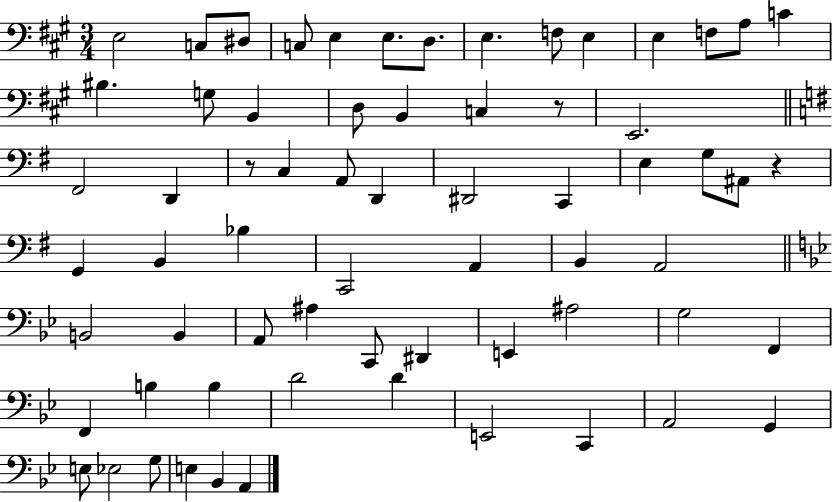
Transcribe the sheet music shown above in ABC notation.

X:1
T:
M:3/4
L:1/8
K:A clef=bass
E,4 =C, ^D, | =C, E,2 E,3/2 D,3/2 | E,3 =F, E,2 | E,2 =F, A, =C2 |
^B,3 =G, =B,,2 | D, B,,2 =C,2 z | E,,6 ||
K:G clef=bass
F,,4 D,,2 | z C,2 A,, D,,2 | ^D,,4 C,,2 | E,2 G, ^A,, z2 |
G,,2 B,,2 _B,2 | C,,4 A,,2 | B,,2 A,,4 ||
K:Bb clef=bass
=B,,4 =B,,2 | A,, ^A,2 C,, ^D,,2 | =E,,2 ^A,4 | G,4 F,,2 |
F,,2 =B,2 =B,2 | D4 D2 | =E,,4 C,,2 | A,,4 G,,2 |
=E, _E,4 G, | =E,2 B,,2 A,,2 |]